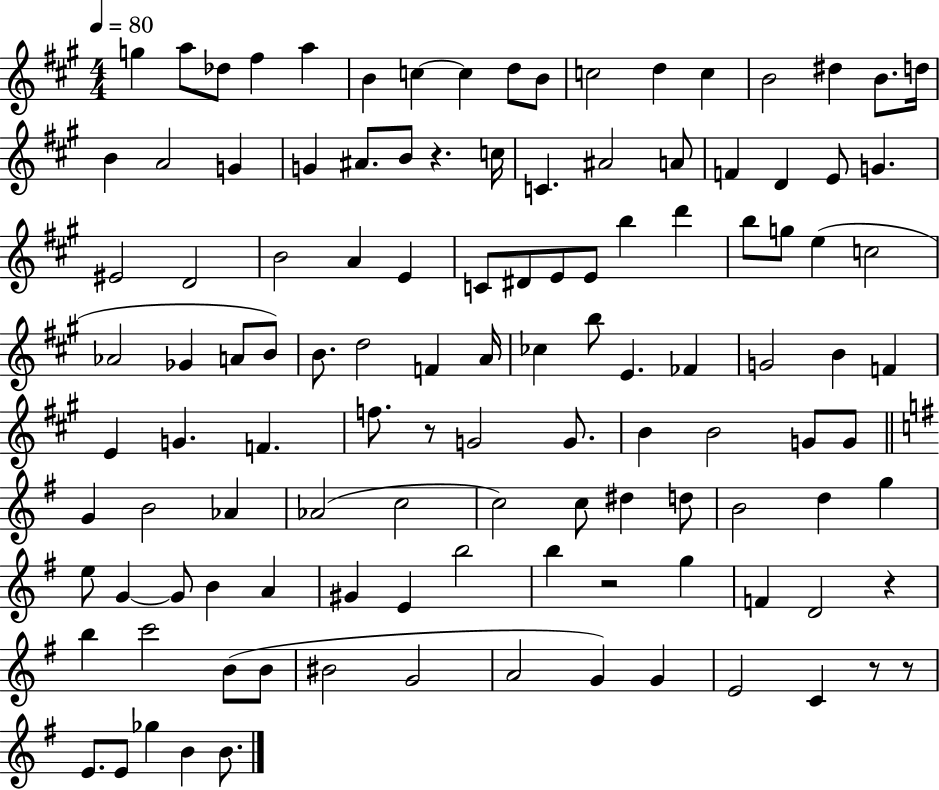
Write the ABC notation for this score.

X:1
T:
M:4/4
L:1/8
Q:1/4=80
K:A
=g2 a _d f2 a2 | B2 =c2- =c2 d B | =c4 d2 =c2 | B4 ^d2 B3/2 =d/2 |
B2 A4 =G2 | =G2 ^A3/2 B z3 =c/2 | =C3 ^A4 =A | =F2 D2 E =G3 |
^E4 D4 | B4 A2 E2 | =C ^D E E b2 =d'2 | b =g (e2 =c4 |
_A4 _G2 =A B) | B3/2 d4 =F2 A/2 | _c2 b E3 _F2 | =G4 B2 =F2 |
E2 =G3 =F3 | =f3/2 z =G4 =G3/2 | B2 B4 =G =G ||
K:G
G2 B4 _A2 | (_A4 c4 | c4) c ^d2 =d | B4 d2 g2 |
e G2- G B2 A2 | ^G2 E2 b4 | b2 z4 g2 | =F2 D4 z2 |
b2 c'4 (B B | ^B4 G4 | A4 G2) G2 | E4 C2 z z |
E3/2 E _g2 B2 B3/2 |]